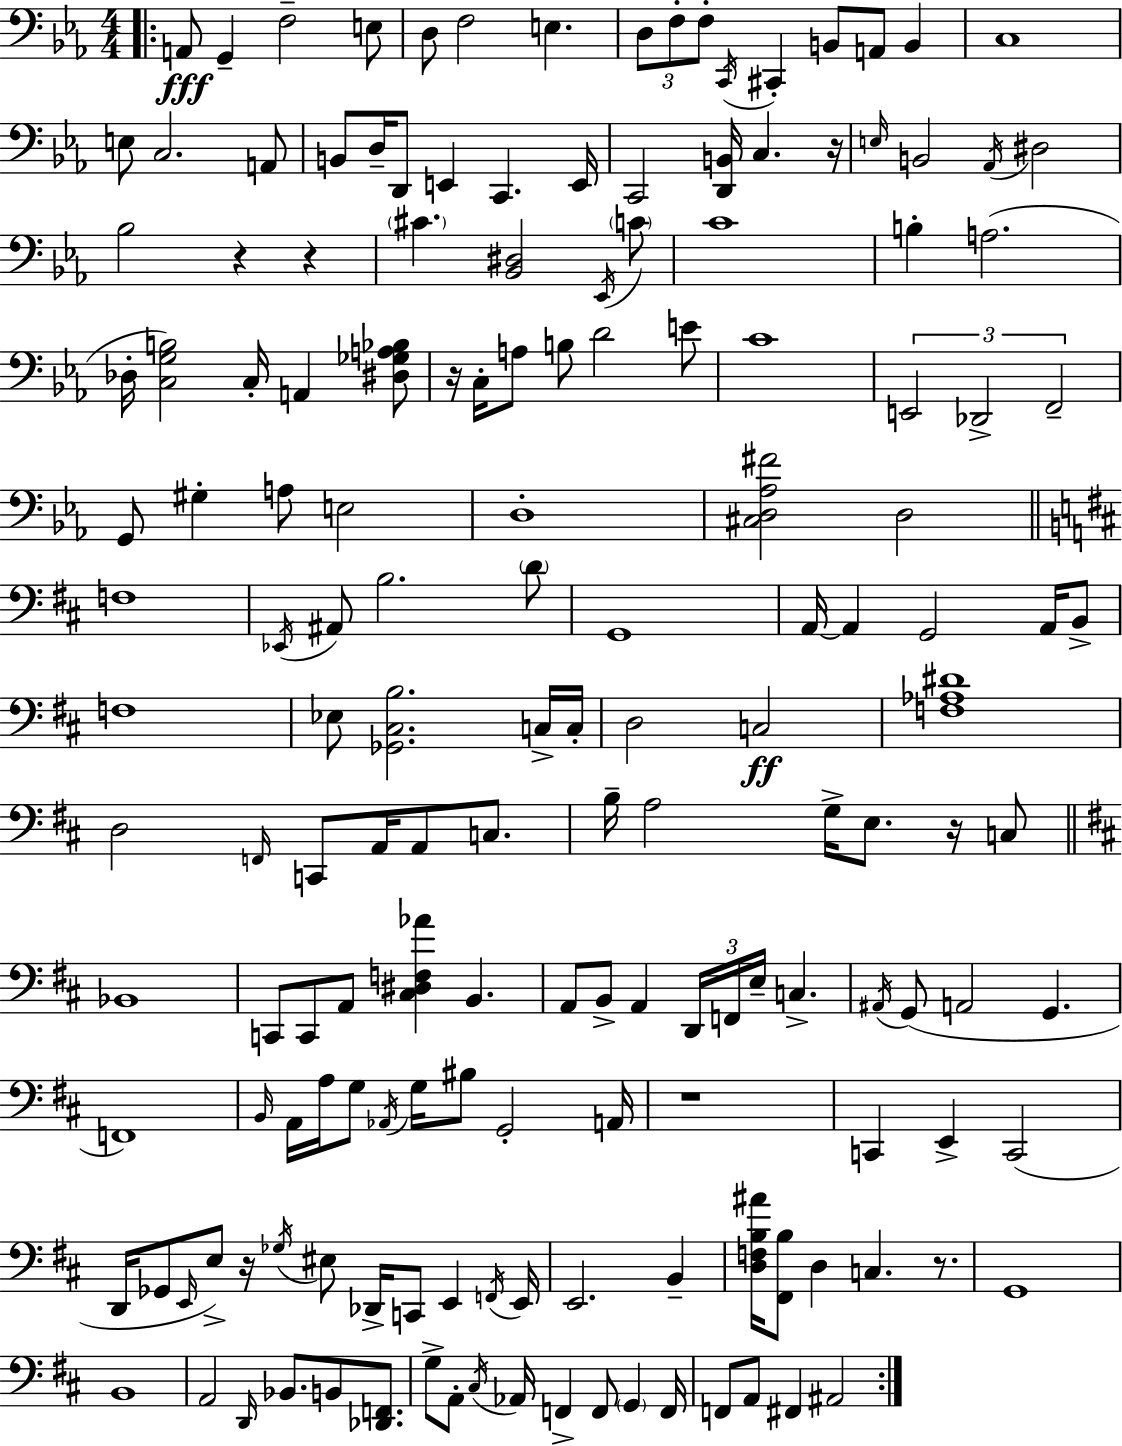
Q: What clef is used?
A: bass